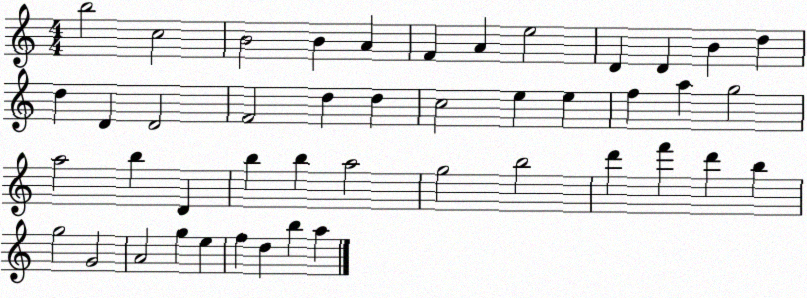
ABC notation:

X:1
T:
M:4/4
L:1/8
K:C
b4 c4 | B4 B2 A2 | F2 A2 e4 | D2 D2 B2 d2 |
d2 D2 D4 | F4 d2 d2 | c4 e2 e2 | f2 a2 g4 |
a4 b2 D2 | b2 b2 a4 | g4 b4 | d'2 f'2 d'2 b2 |
g4 G4 | A4 g2 e2 | f2 d2 b2 a2 |]